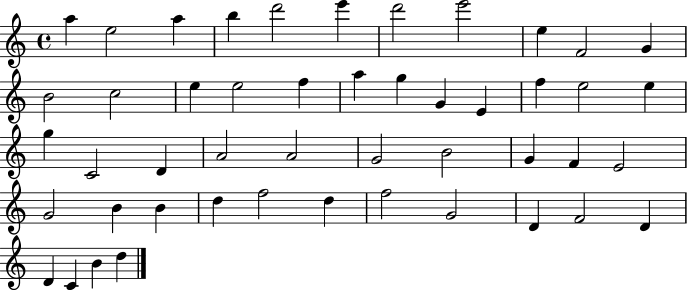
A5/q E5/h A5/q B5/q D6/h E6/q D6/h E6/h E5/q F4/h G4/q B4/h C5/h E5/q E5/h F5/q A5/q G5/q G4/q E4/q F5/q E5/h E5/q G5/q C4/h D4/q A4/h A4/h G4/h B4/h G4/q F4/q E4/h G4/h B4/q B4/q D5/q F5/h D5/q F5/h G4/h D4/q F4/h D4/q D4/q C4/q B4/q D5/q